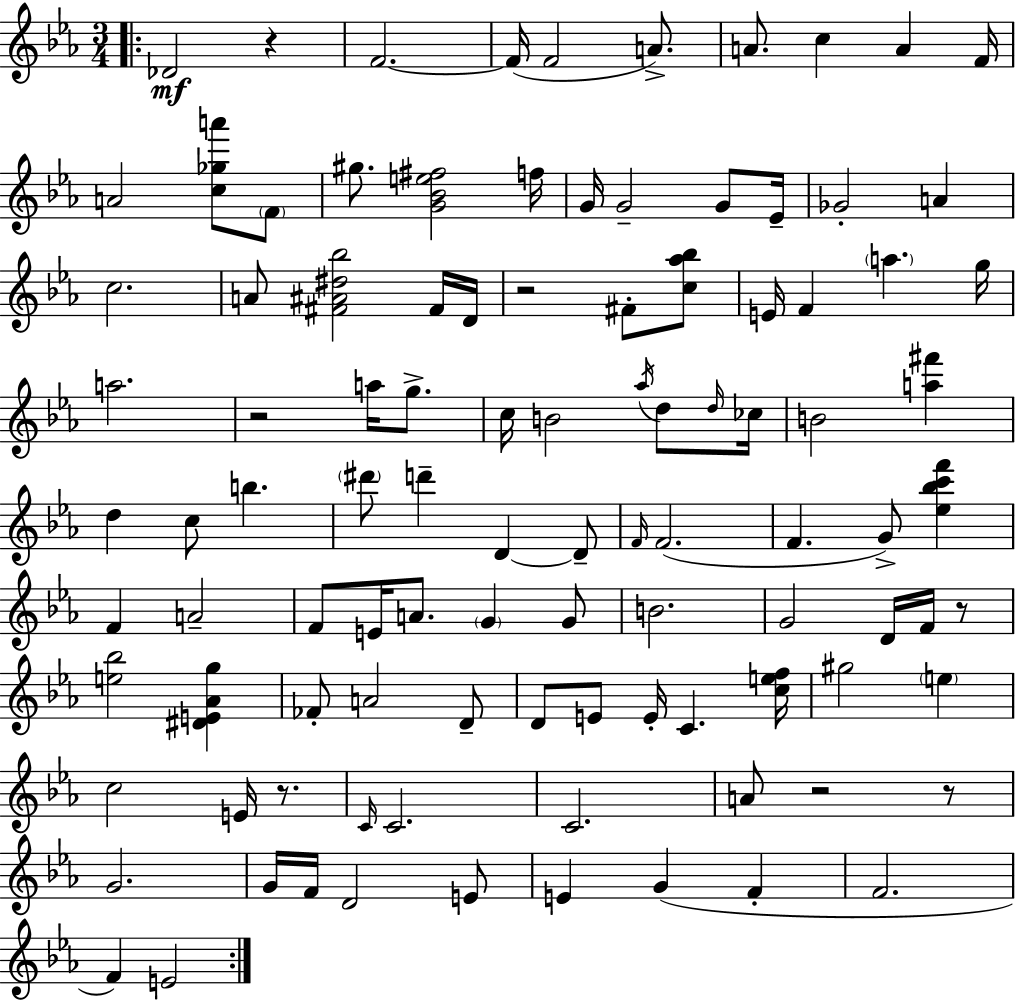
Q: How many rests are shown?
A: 7